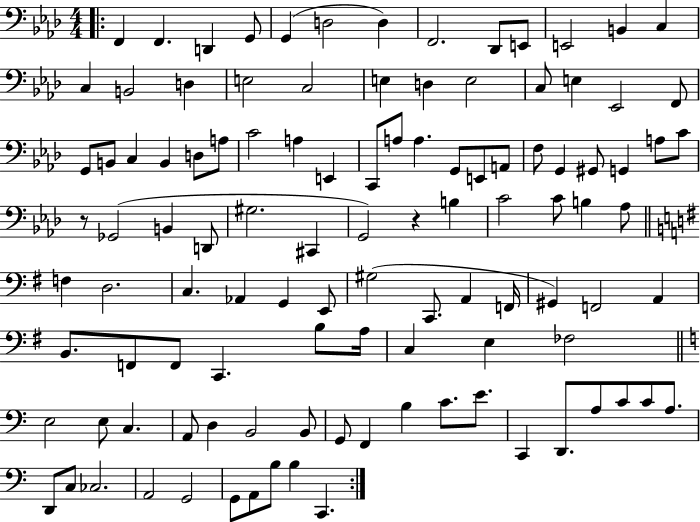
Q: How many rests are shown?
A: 2